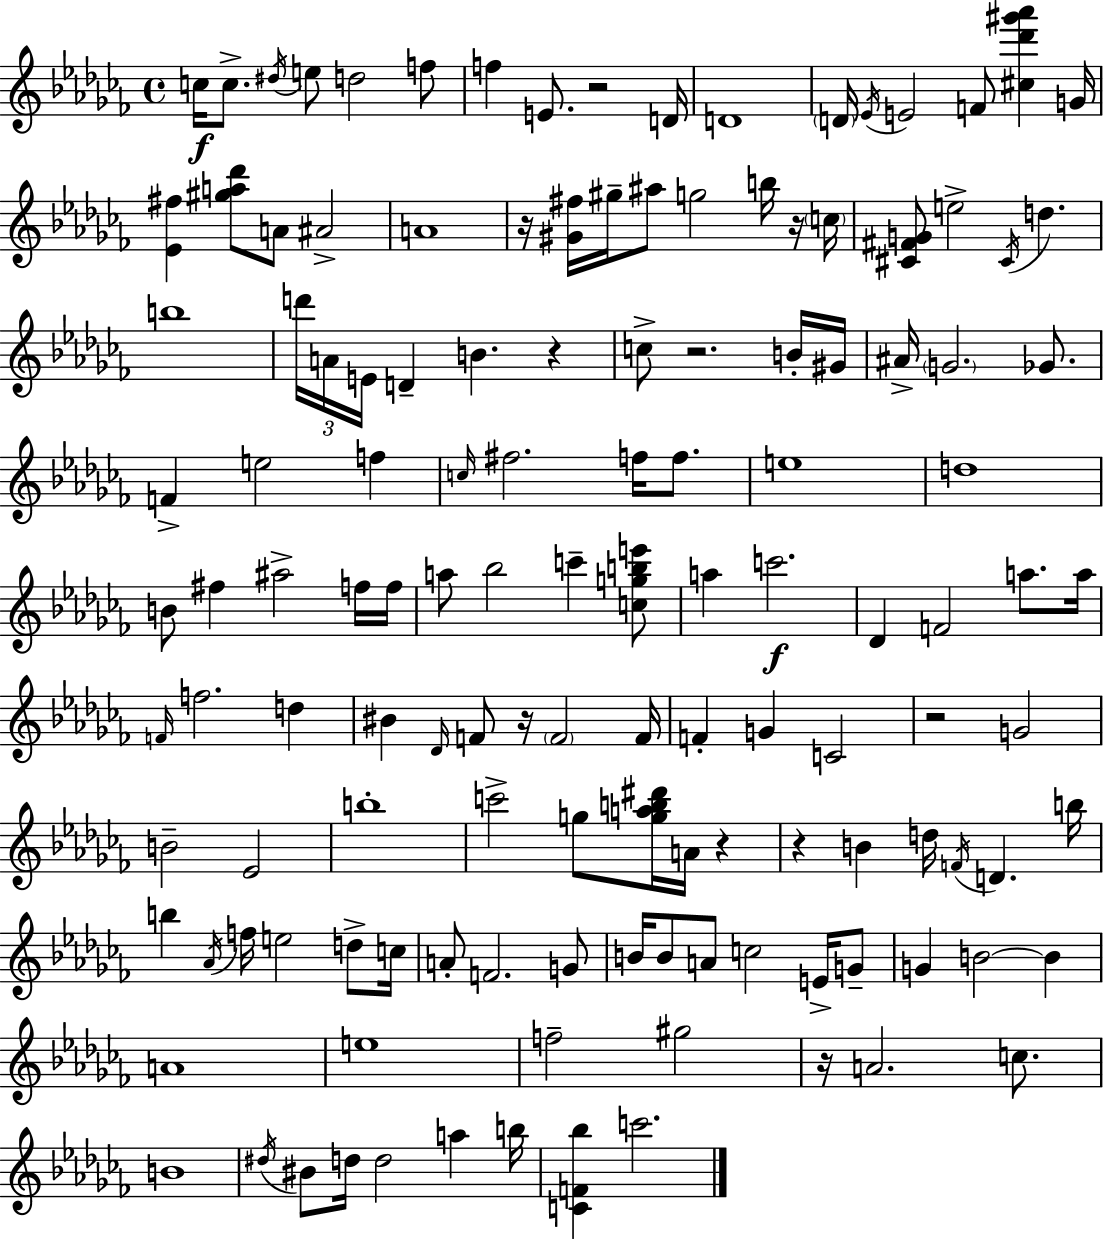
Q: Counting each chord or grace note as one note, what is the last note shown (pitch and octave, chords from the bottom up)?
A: C6